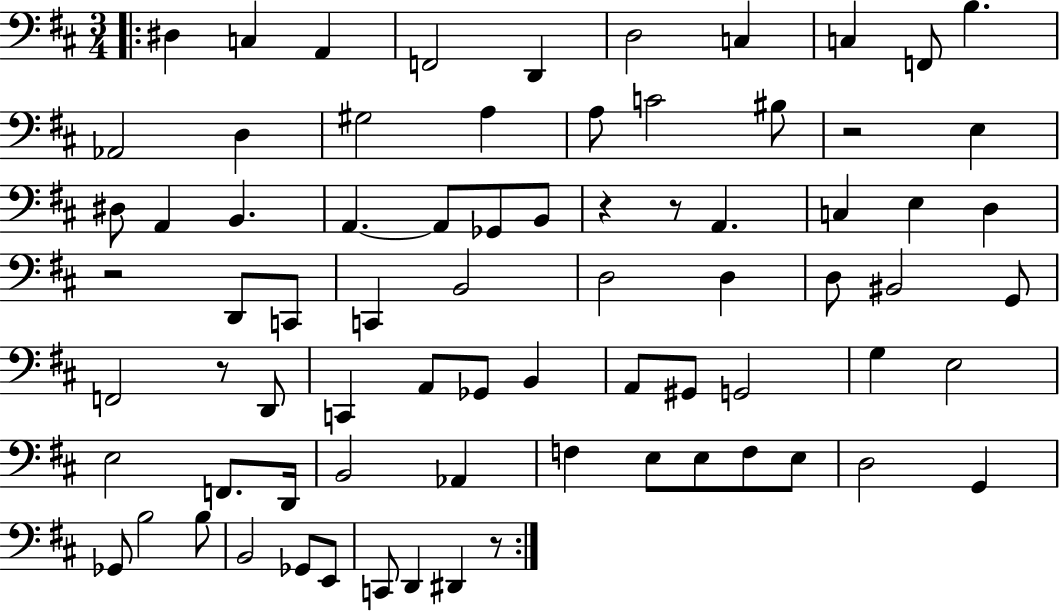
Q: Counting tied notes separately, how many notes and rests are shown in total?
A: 76